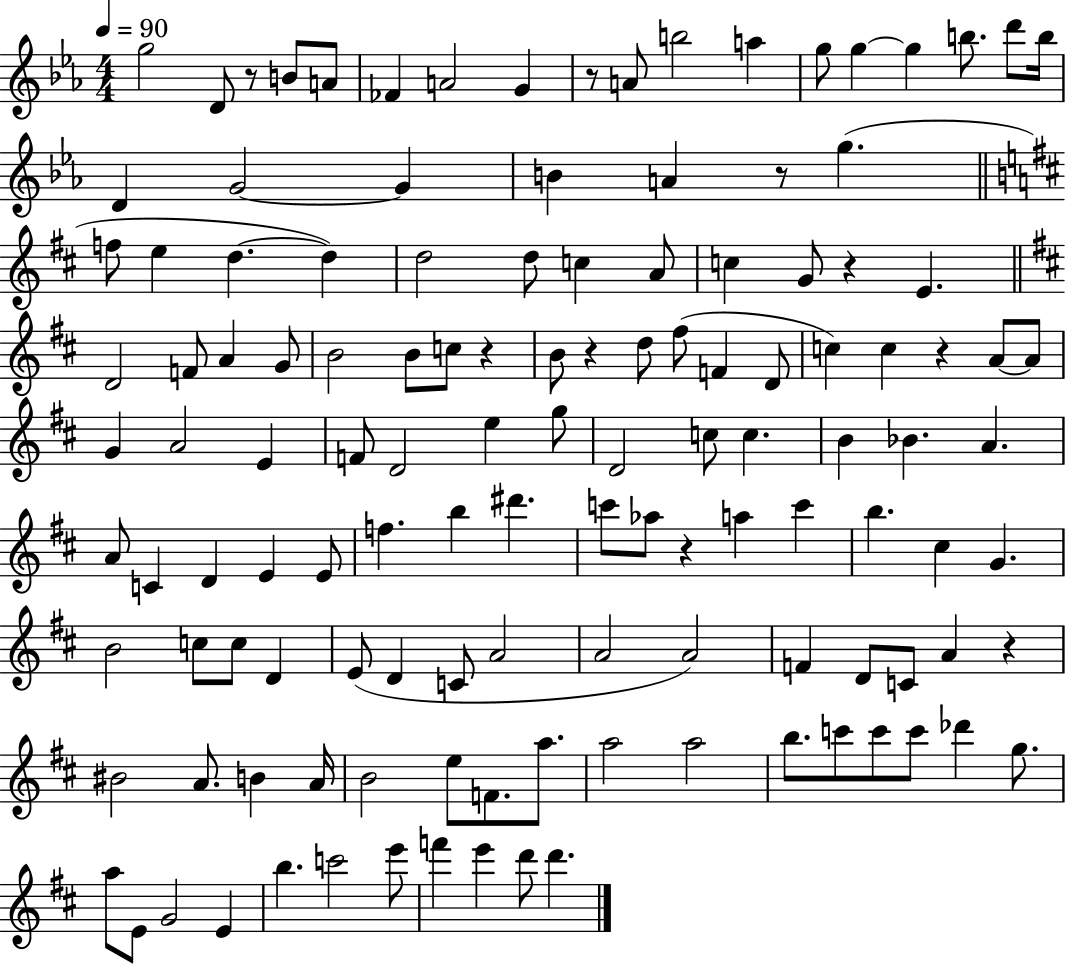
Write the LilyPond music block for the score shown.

{
  \clef treble
  \numericTimeSignature
  \time 4/4
  \key ees \major
  \tempo 4 = 90
  g''2 d'8 r8 b'8 a'8 | fes'4 a'2 g'4 | r8 a'8 b''2 a''4 | g''8 g''4~ g''4 b''8. d'''8 b''16 | \break d'4 g'2~ g'4 | b'4 a'4 r8 g''4.( | \bar "||" \break \key b \minor f''8 e''4 d''4.~ d''4) | d''2 d''8 c''4 a'8 | c''4 g'8 r4 e'4. | \bar "||" \break \key d \major d'2 f'8 a'4 g'8 | b'2 b'8 c''8 r4 | b'8 r4 d''8 fis''8( f'4 d'8 | c''4) c''4 r4 a'8~ a'8 | \break g'4 a'2 e'4 | f'8 d'2 e''4 g''8 | d'2 c''8 c''4. | b'4 bes'4. a'4. | \break a'8 c'4 d'4 e'4 e'8 | f''4. b''4 dis'''4. | c'''8 aes''8 r4 a''4 c'''4 | b''4. cis''4 g'4. | \break b'2 c''8 c''8 d'4 | e'8( d'4 c'8 a'2 | a'2 a'2) | f'4 d'8 c'8 a'4 r4 | \break bis'2 a'8. b'4 a'16 | b'2 e''8 f'8. a''8. | a''2 a''2 | b''8. c'''8 c'''8 c'''8 des'''4 g''8. | \break a''8 e'8 g'2 e'4 | b''4. c'''2 e'''8 | f'''4 e'''4 d'''8 d'''4. | \bar "|."
}